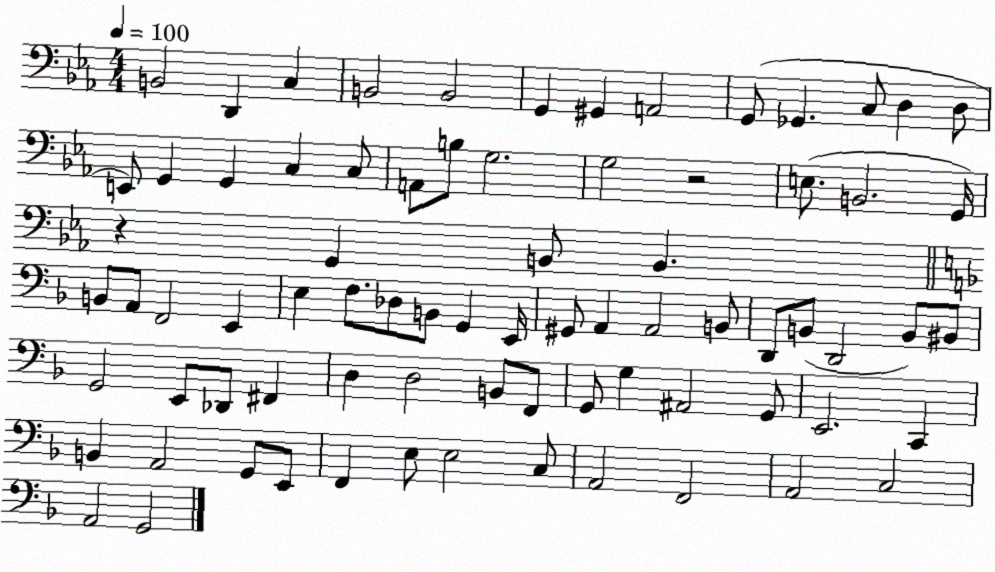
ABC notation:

X:1
T:
M:4/4
L:1/8
Q:1/4=100
K:Eb clef=bass
=B,,4 D,,2 C,2 | =B,,4 =B,,4 | G,,2 ^G,,2 =A,,4 | (G,, _G,,3 C, D,2 D, |
=E,,) G,,2 G,,2 C,2 C, | =A,, =B, G,6 | G,4 z4 | (=E,3/2 =B,,6 G,,/2) |
z2 G,,2 =B,, =B,,3 ||
K:Dm clef=bass
=B,, A,, F,,4 E,,2 | E,2 F,3/2 _D, =B,, G,,2 E,,/2 | ^G,, A,,2 A,,4 =B,, | D,, (=B,, D,,4 =B,,) ^B,, |
G,,4 E,, _D,, ^F,,2 | D,2 D,4 =B,, F,, | G,, G,2 ^A,,4 G,, | E,,6 C,,2 |
=B,,2 A,,4 G,, E,, | F,,2 E, E,4 C, | A,,4 F,,4 | A,,4 C,4 |
A,,4 G,,4 |]